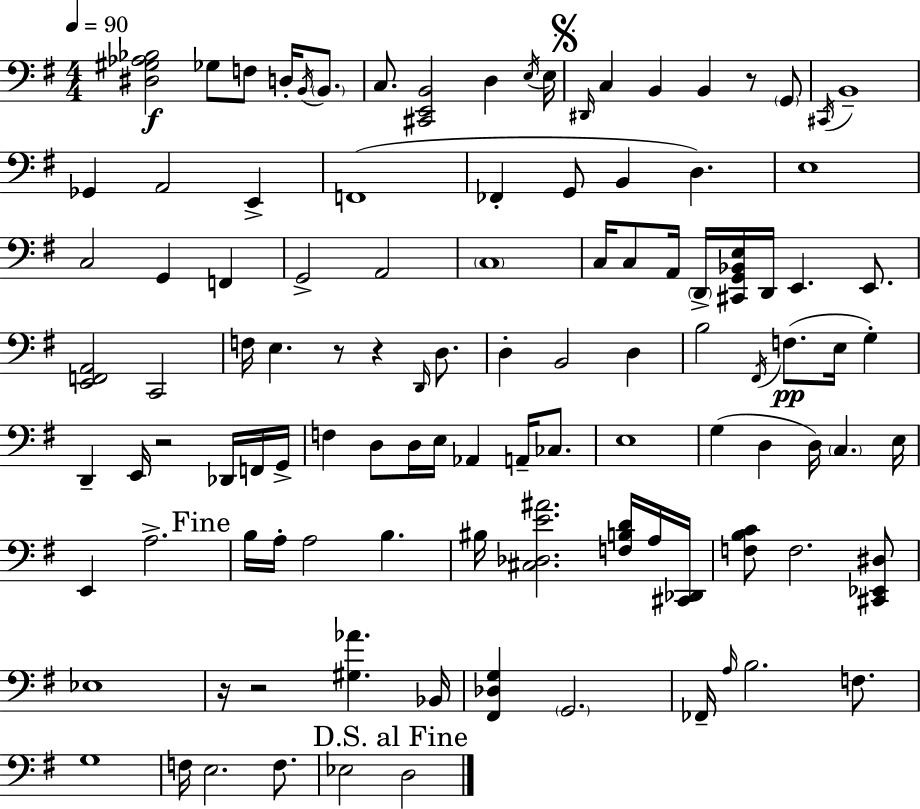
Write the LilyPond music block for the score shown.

{
  \clef bass
  \numericTimeSignature
  \time 4/4
  \key g \major
  \tempo 4 = 90
  <dis gis aes bes>2\f ges8 f8 d16-. \acciaccatura { b,16 } \parenthesize b,8. | c8. <cis, e, b,>2 d4 \acciaccatura { e16 } e16 | \mark \markup { \musicglyph "scripts.segno" } \grace { dis,16 } c4 b,4 b,4 r8 \parenthesize g,8 | \acciaccatura { cis,16 } b,1-- | \break ges,4 a,2 e,4-> | f,1( | fes,4-. g,8 b,4 d4.) | e1 | \break c2 g,4 f,4 | g,2-> a,2 | \parenthesize c1 | c16 c8 a,16 \parenthesize d,16-> <cis, g, bes, e>16 d,16 e,4. e,8. | \break <e, f, a,>2 c,2 | f16 e4. r8 r4 \grace { d,16 } d8. | d4-. b,2 d4 | b2 \acciaccatura { fis,16 }\pp f8.( e16 g4-.) | \break d,4-- e,16 r2 des,16 f,16 g,16-> | f4 d8 d16 e16 aes,4 a,16-- ces8. | e1 | g4( d4 d16) \parenthesize c4. e16 | \break e,4 a2.-> | \once \override Score.RehearsalMark.break-visibility = #begin-of-line-invisible \once \override Score.RehearsalMark.self-alignment-X = #RIGHT \mark "Fine" b16 a16-. a2 b4. | bis16 <cis des e' ais'>2. <f b d'>16 a16 <cis, des,>16 | <f b c'>8 f2. <cis, ees, dis>8 | \break ees1 | r16 r2 <gis aes'>4. bes,16 | <fis, des g>4 \parenthesize g,2. | fes,16-- \grace { a16 } b2. f8. | \break g1 | f16 e2. f8. | ees2 d2 | \once \override Score.RehearsalMark.break-visibility = #begin-of-line-invisible \once \override Score.RehearsalMark.self-alignment-X = #RIGHT \mark "D.S. al Fine" \bar "|."
}